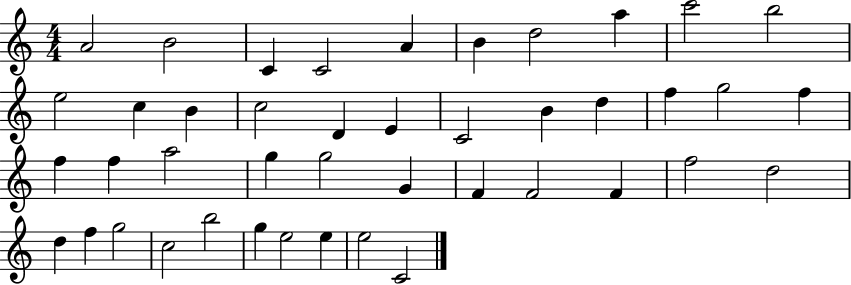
{
  \clef treble
  \numericTimeSignature
  \time 4/4
  \key c \major
  a'2 b'2 | c'4 c'2 a'4 | b'4 d''2 a''4 | c'''2 b''2 | \break e''2 c''4 b'4 | c''2 d'4 e'4 | c'2 b'4 d''4 | f''4 g''2 f''4 | \break f''4 f''4 a''2 | g''4 g''2 g'4 | f'4 f'2 f'4 | f''2 d''2 | \break d''4 f''4 g''2 | c''2 b''2 | g''4 e''2 e''4 | e''2 c'2 | \break \bar "|."
}